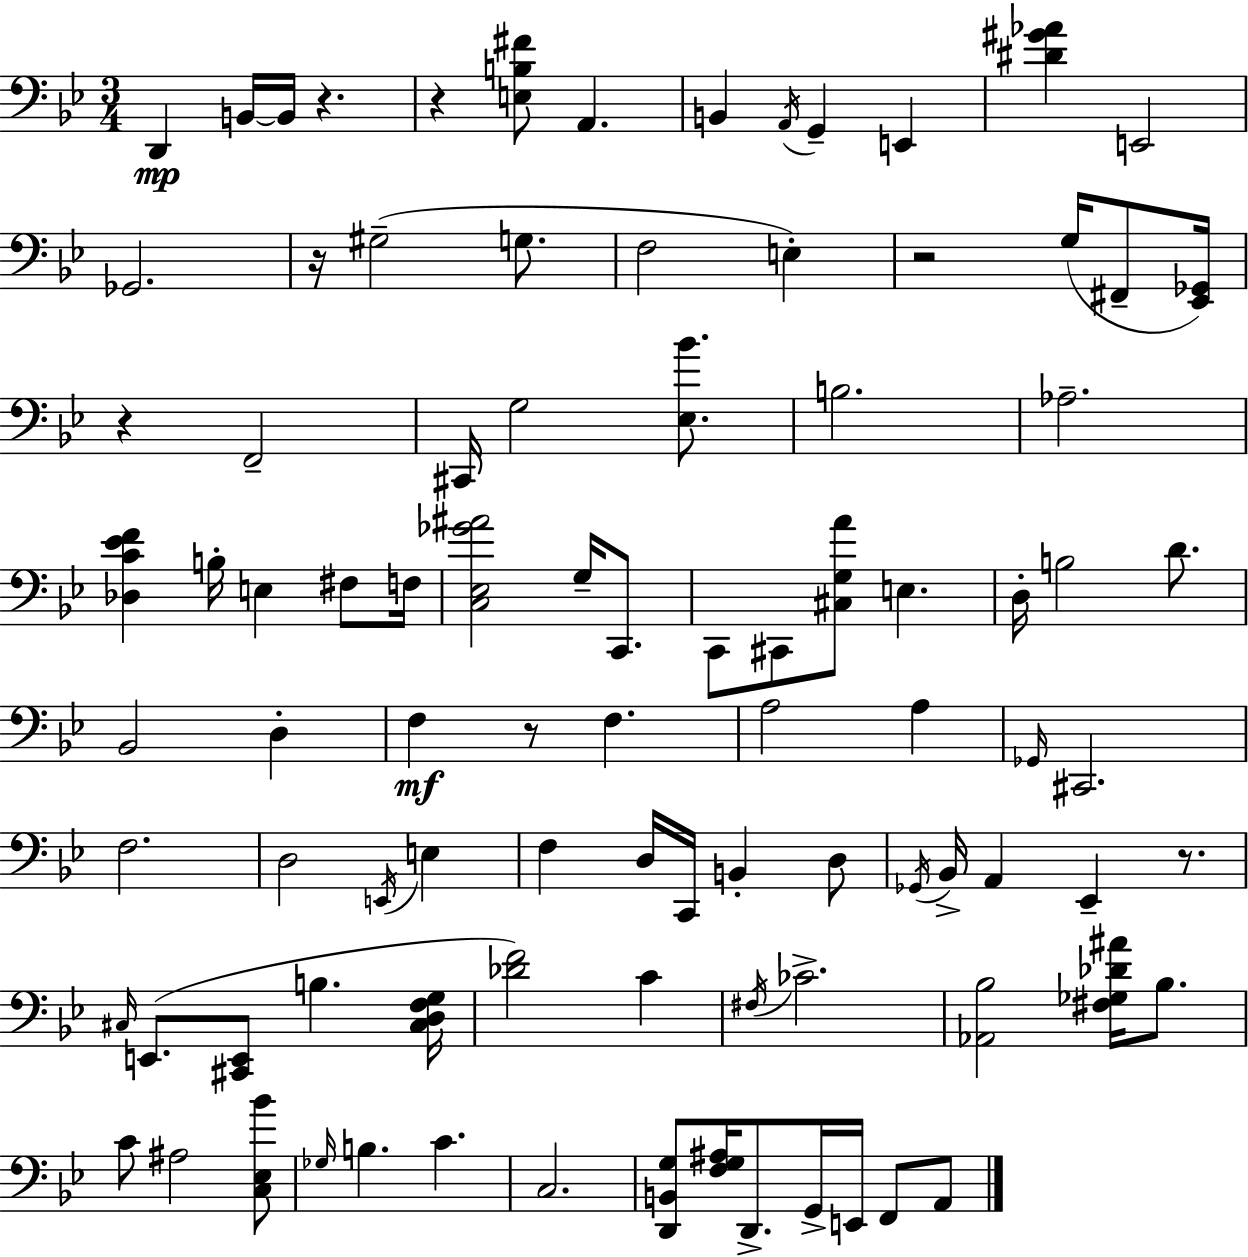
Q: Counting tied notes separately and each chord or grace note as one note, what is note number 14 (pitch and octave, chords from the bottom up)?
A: G3